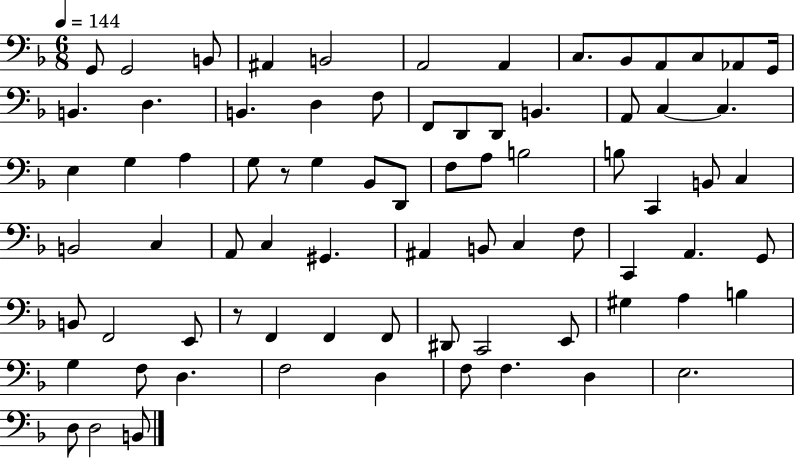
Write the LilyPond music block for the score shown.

{
  \clef bass
  \numericTimeSignature
  \time 6/8
  \key f \major
  \tempo 4 = 144
  g,8 g,2 b,8 | ais,4 b,2 | a,2 a,4 | c8. bes,8 a,8 c8 aes,8 g,16 | \break b,4. d4. | b,4. d4 f8 | f,8 d,8 d,8 b,4. | a,8 c4~ c4. | \break e4 g4 a4 | g8 r8 g4 bes,8 d,8 | f8 a8 b2 | b8 c,4 b,8 c4 | \break b,2 c4 | a,8 c4 gis,4. | ais,4 b,8 c4 f8 | c,4 a,4. g,8 | \break b,8 f,2 e,8 | r8 f,4 f,4 f,8 | dis,8 c,2 e,8 | gis4 a4 b4 | \break g4 f8 d4. | f2 d4 | f8 f4. d4 | e2. | \break d8 d2 b,8 | \bar "|."
}